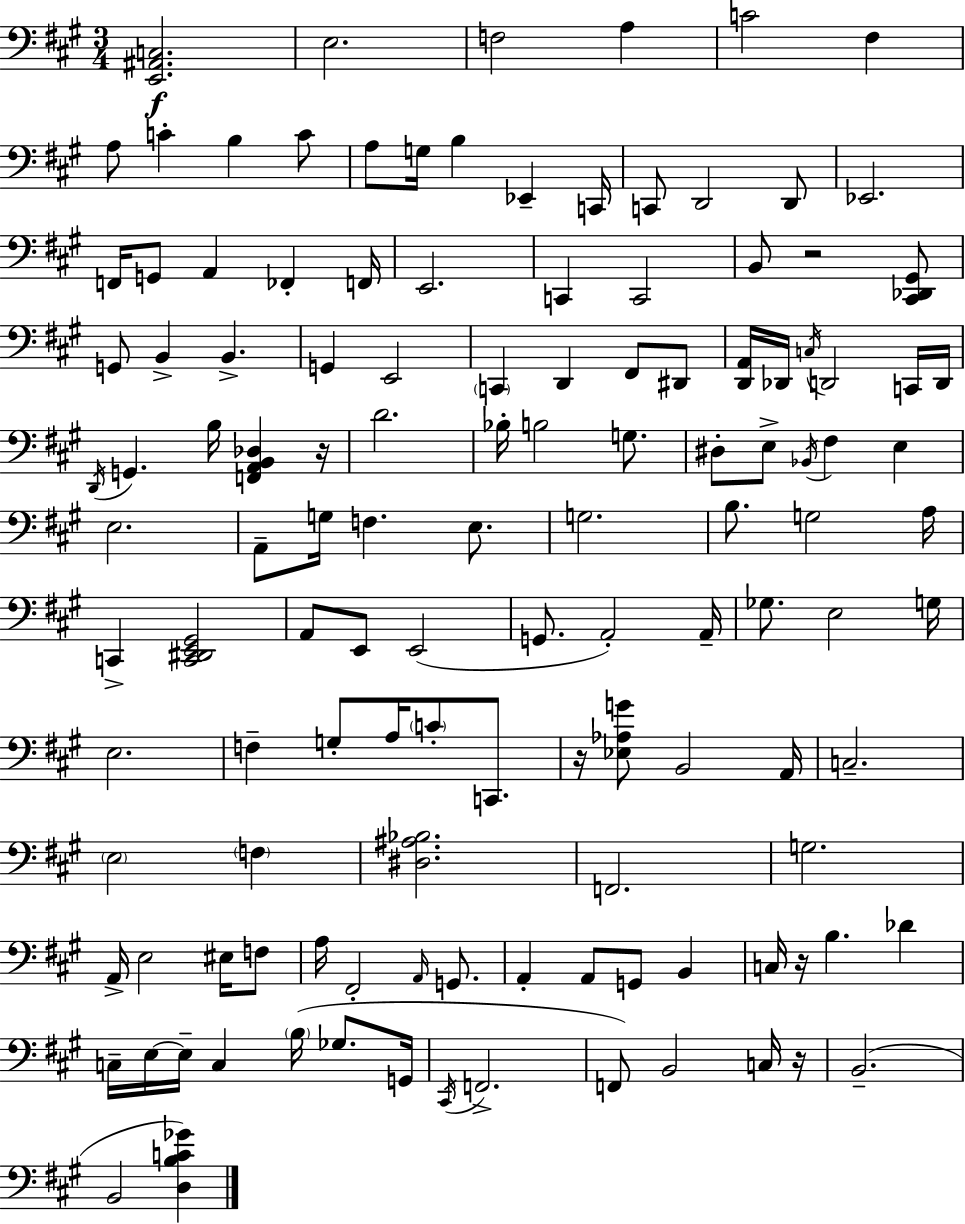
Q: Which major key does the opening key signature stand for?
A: A major